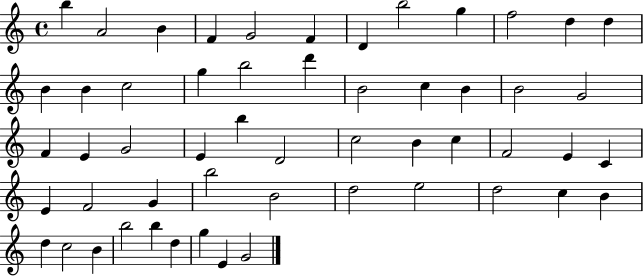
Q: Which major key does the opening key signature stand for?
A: C major